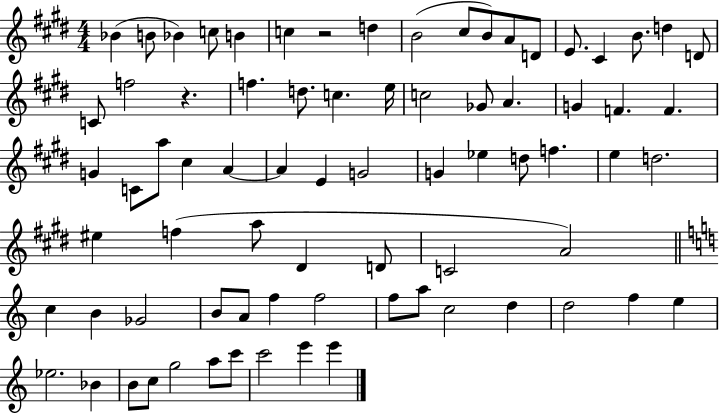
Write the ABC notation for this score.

X:1
T:
M:4/4
L:1/8
K:E
(_B2 =B _B2) =c =B2 | =c2 z4 =d2 | (B4 c B) A =D | E3/2 C2 B3/2 =d2 =D |
=C =f4 z3 | =f3 =d3/2 =c3 e/2 | =c4 _G A3 | =G2 =F3 =F3 |
=G2 =C a ^c2 A2- | A2 E2 =G4 | =G2 _e2 =d =f3 | e2 =d6 |
^e2 (=f2 a D2 =D | =C4 A4) ||
K:C
c2 B2 _G4 | B A f2 f4 | f a c4 d2 | d4 f2 e2 |
_e6 _B2 | B c g4 a c' | c'4 e'2 e'2 |]